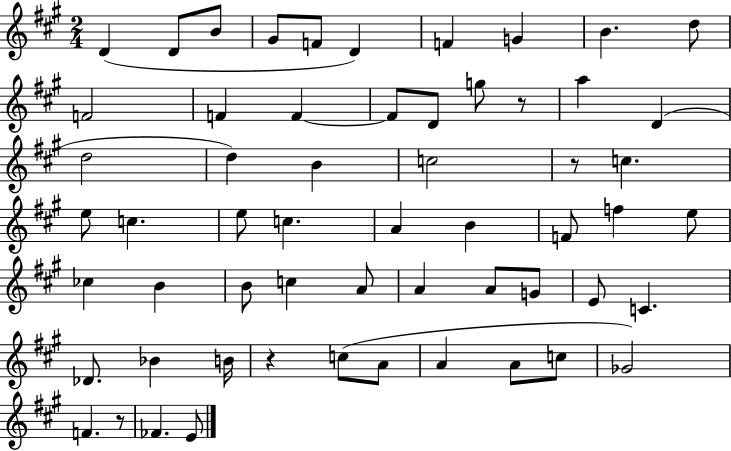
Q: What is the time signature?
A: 2/4